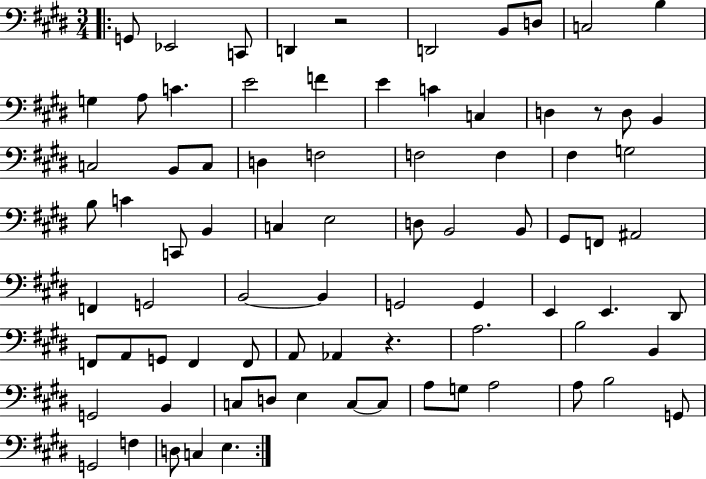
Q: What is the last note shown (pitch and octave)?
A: E3